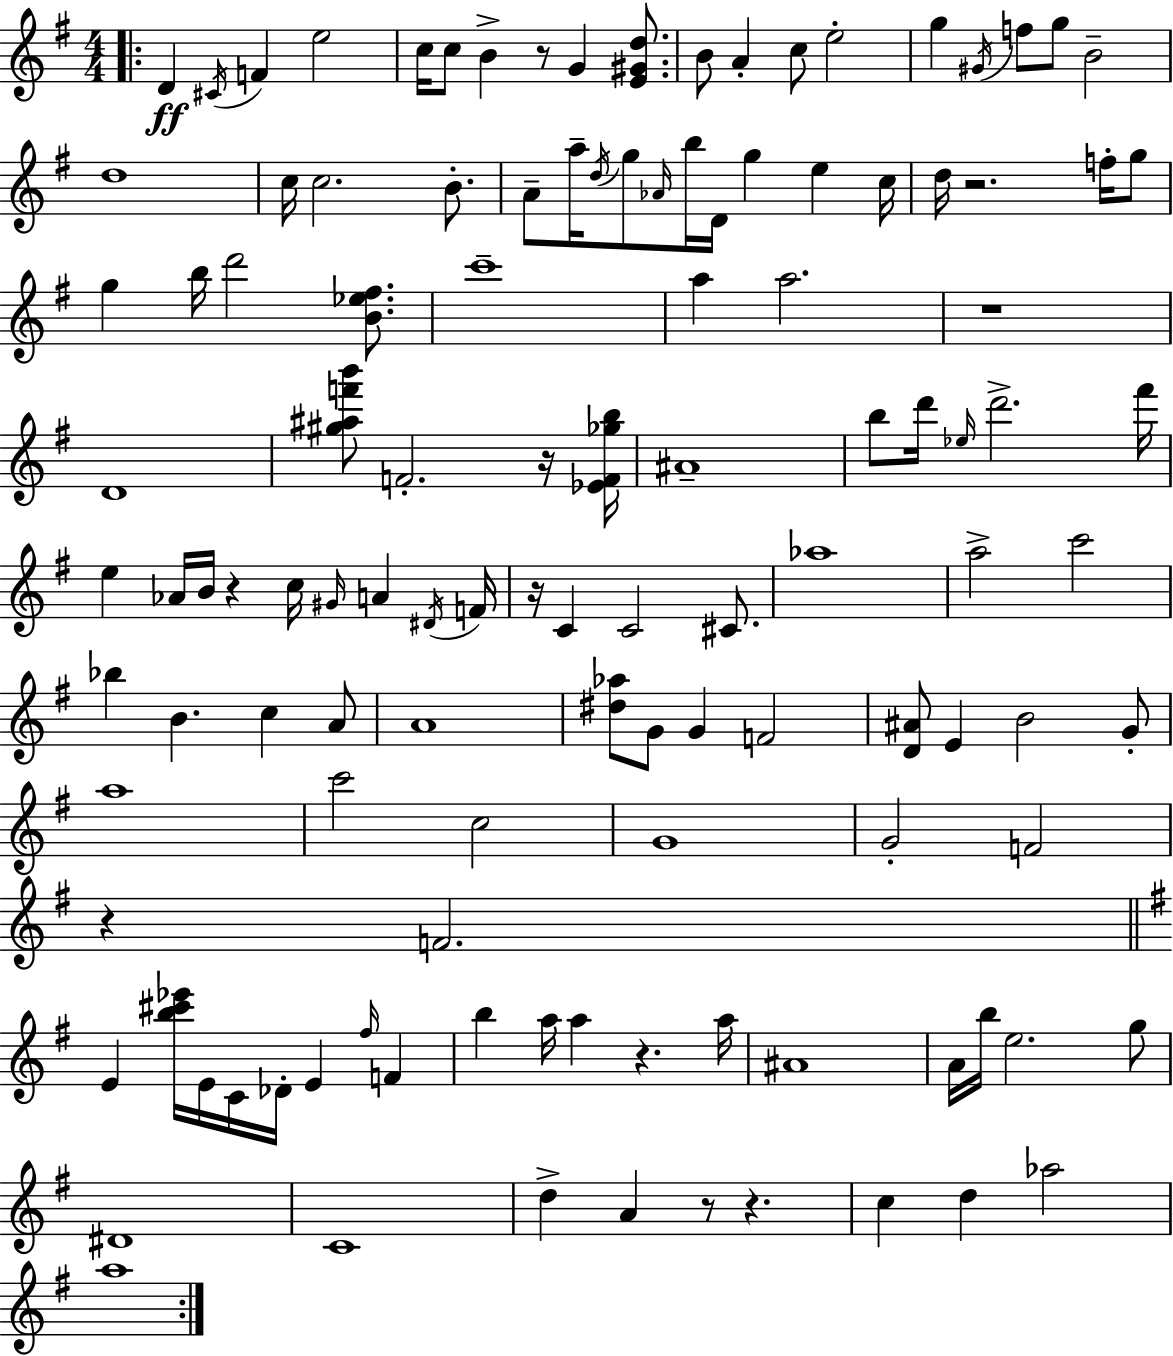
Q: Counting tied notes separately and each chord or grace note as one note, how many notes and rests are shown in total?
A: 121